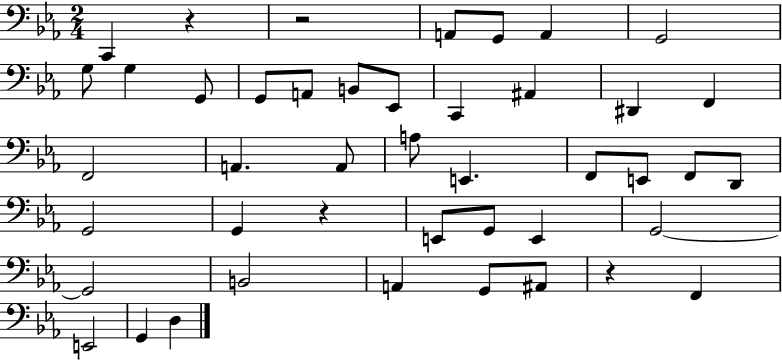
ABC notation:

X:1
T:
M:2/4
L:1/8
K:Eb clef=bass
C,,2 z2 | z4 | =A,, G,, =A,,2 | G,,4 |
G, G,2 G,, | G,, =A,, =B,, E,, | C,,2 ^A,,2 | ^D,,2 F,,2 |
F,,4 | =A,,3 =A,, | =A, =E,,3 | F,, =E,, F,, D,, |
G,,4 | G,,2 z2 | =E,, G,, =E,,2 | G,,4- |
G,,4 | =B,,4 | =A,,2 G,, ^A,, | z2 F,,2 |
=E,,4 | G,,2 D,2 |]